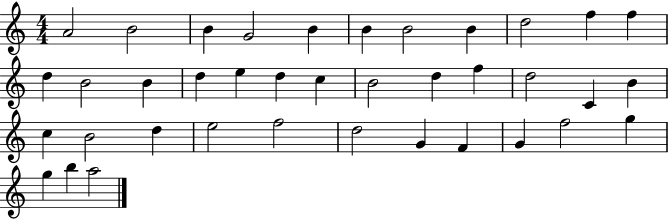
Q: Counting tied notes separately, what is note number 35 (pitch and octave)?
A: G5